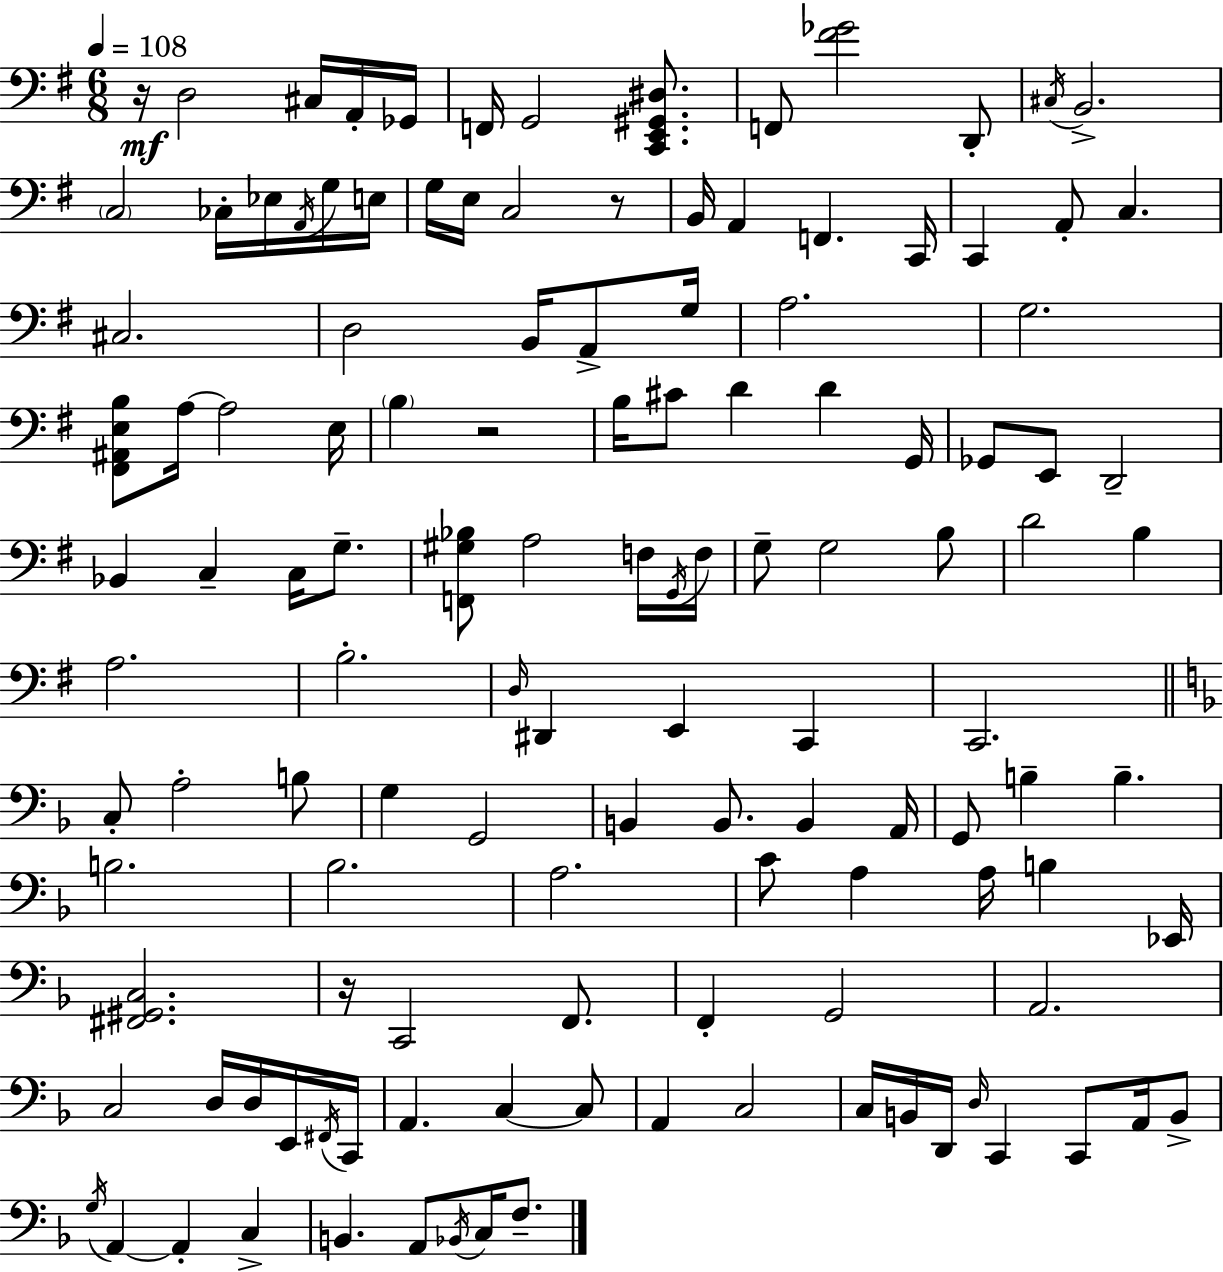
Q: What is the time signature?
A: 6/8